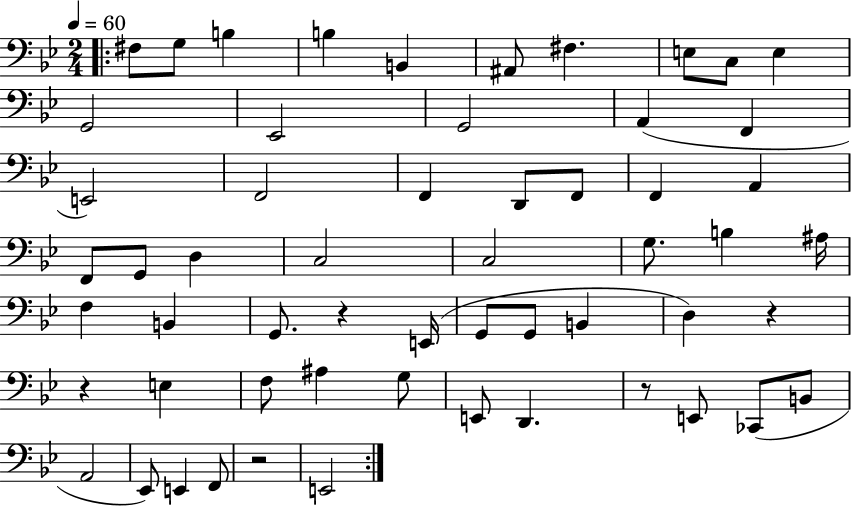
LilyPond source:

{
  \clef bass
  \numericTimeSignature
  \time 2/4
  \key bes \major
  \tempo 4 = 60
  \repeat volta 2 { \bar ".|:" fis8 g8 b4 | b4 b,4 | ais,8 fis4. | e8 c8 e4 | \break g,2 | ees,2 | g,2 | a,4( f,4 | \break e,2) | f,2 | f,4 d,8 f,8 | f,4 a,4 | \break f,8 g,8 d4 | c2 | c2 | g8. b4 ais16 | \break f4 b,4 | g,8. r4 e,16( | g,8 g,8 b,4 | d4) r4 | \break r4 e4 | f8 ais4 g8 | e,8 d,4. | r8 e,8 ces,8( b,8 | \break a,2 | ees,8) e,4 f,8 | r2 | e,2 | \break }
}